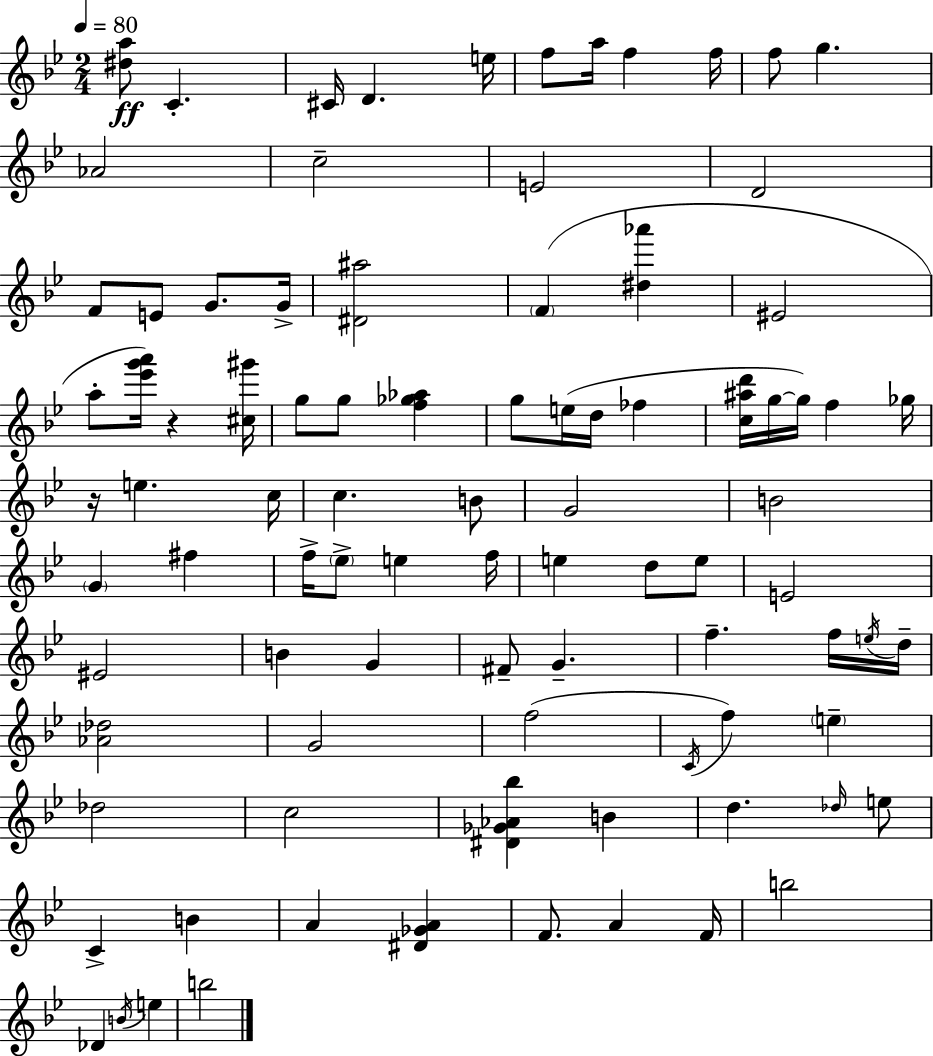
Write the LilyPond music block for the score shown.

{
  \clef treble
  \numericTimeSignature
  \time 2/4
  \key g \minor
  \tempo 4 = 80
  <dis'' a''>8\ff c'4.-. | cis'16 d'4. e''16 | f''8 a''16 f''4 f''16 | f''8 g''4. | \break aes'2 | c''2-- | e'2 | d'2 | \break f'8 e'8 g'8. g'16-> | <dis' ais''>2 | \parenthesize f'4( <dis'' aes'''>4 | eis'2 | \break a''8-. <ees''' g''' a'''>16) r4 <cis'' gis'''>16 | g''8 g''8 <f'' ges'' aes''>4 | g''8 e''16( d''16 fes''4 | <c'' ais'' d'''>16 g''16~ g''16) f''4 ges''16 | \break r16 e''4. c''16 | c''4. b'8 | g'2 | b'2 | \break \parenthesize g'4 fis''4 | f''16-> \parenthesize ees''8-> e''4 f''16 | e''4 d''8 e''8 | e'2 | \break eis'2 | b'4 g'4 | fis'8-- g'4.-- | f''4.-- f''16 \acciaccatura { e''16 } d''16-- | \break <aes' des''>2 | g'2 | f''2( | \acciaccatura { c'16 } f''4) \parenthesize e''4-- | \break des''2 | c''2 | <dis' ges' aes' bes''>4 b'4 | d''4. \grace { des''16 } e''8 | \break c'4-> b'4 | a'4 <dis' ges' a'>4 | f'8. a'4 f'16 | b''2 | \break des'4 \acciaccatura { b'16 } e''4 | b''2 | \bar "|."
}